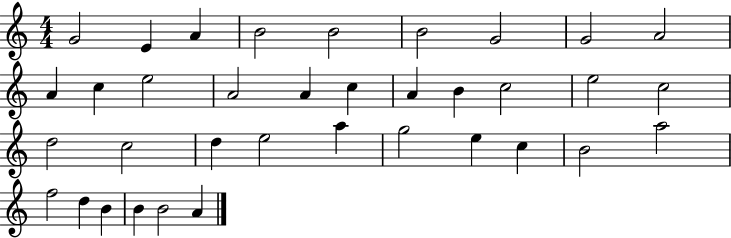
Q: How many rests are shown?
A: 0